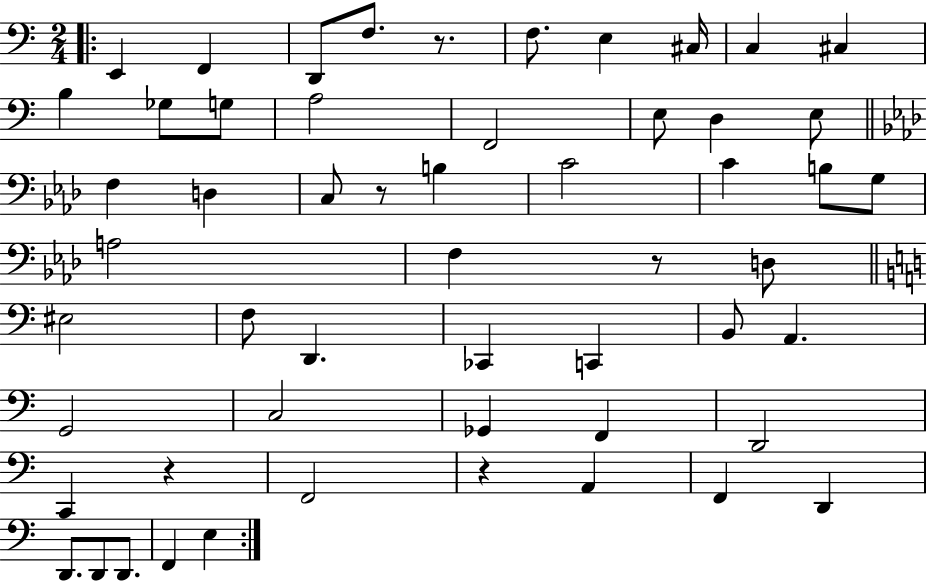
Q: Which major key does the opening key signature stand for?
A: C major